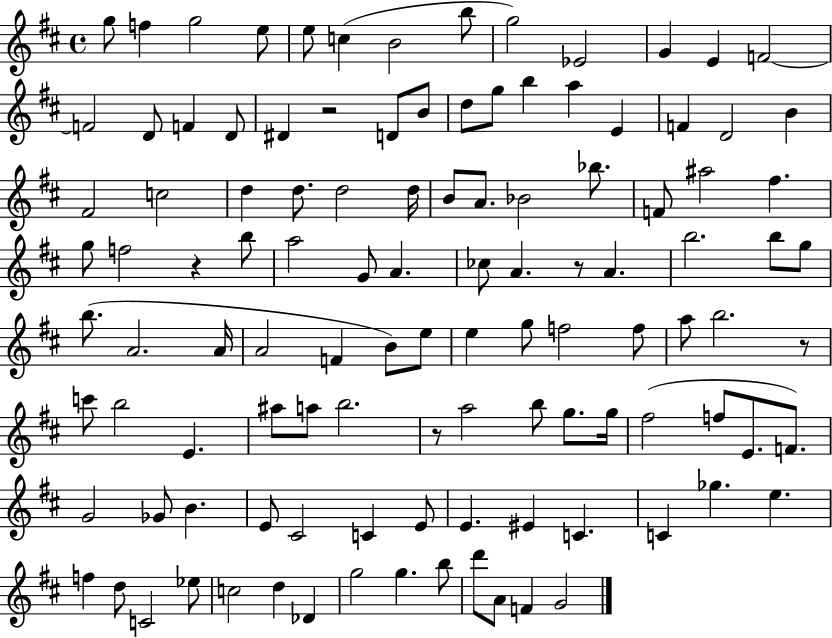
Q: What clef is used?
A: treble